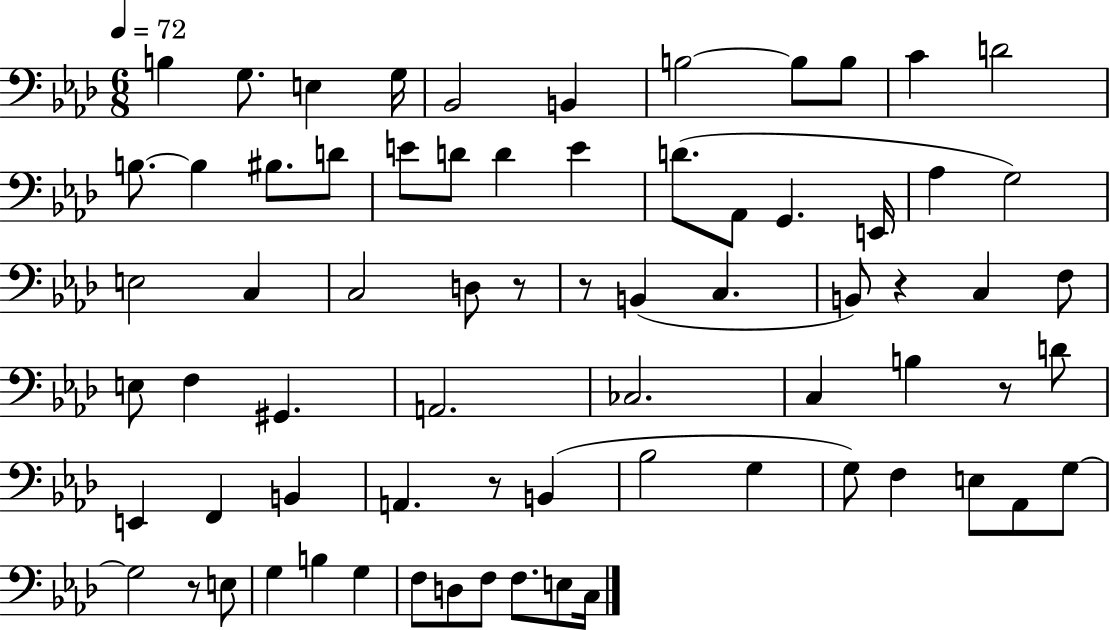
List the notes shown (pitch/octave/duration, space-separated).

B3/q G3/e. E3/q G3/s Bb2/h B2/q B3/h B3/e B3/e C4/q D4/h B3/e. B3/q B#3/e. D4/e E4/e D4/e D4/q E4/q D4/e. Ab2/e G2/q. E2/s Ab3/q G3/h E3/h C3/q C3/h D3/e R/e R/e B2/q C3/q. B2/e R/q C3/q F3/e E3/e F3/q G#2/q. A2/h. Cb3/h. C3/q B3/q R/e D4/e E2/q F2/q B2/q A2/q. R/e B2/q Bb3/h G3/q G3/e F3/q E3/e Ab2/e G3/e G3/h R/e E3/e G3/q B3/q G3/q F3/e D3/e F3/e F3/e. E3/e C3/s